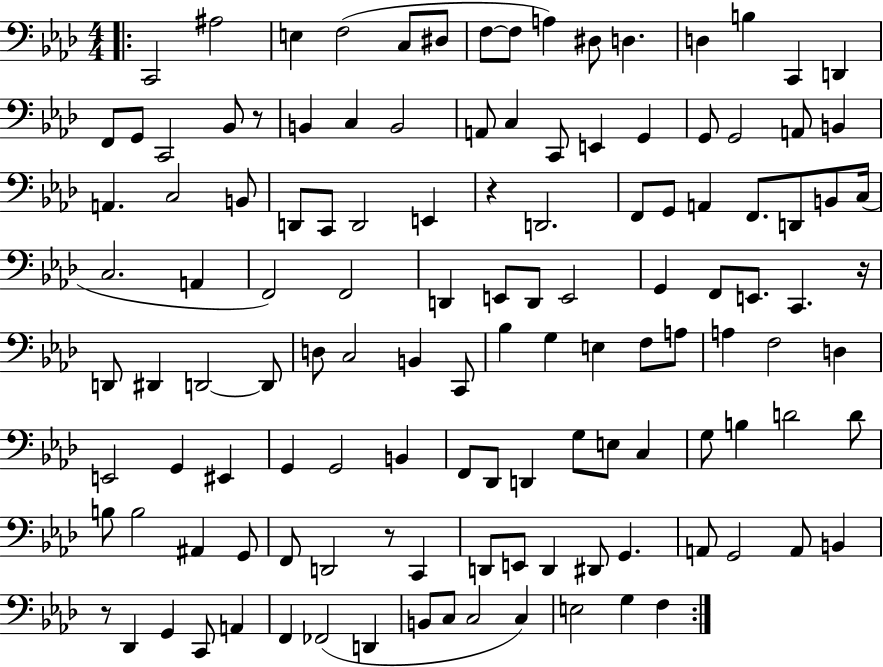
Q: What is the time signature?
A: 4/4